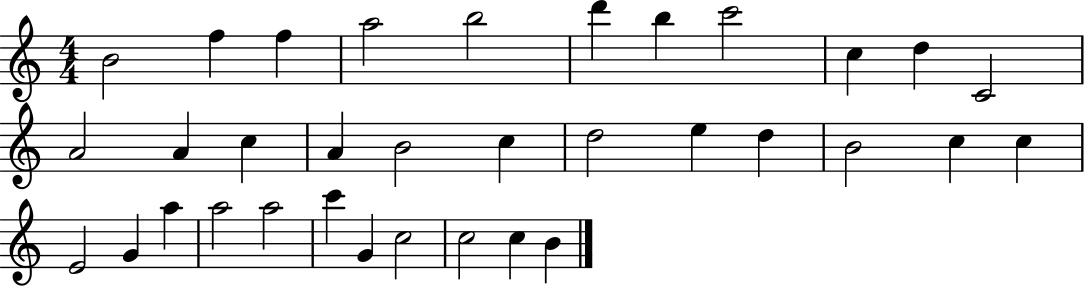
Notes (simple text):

B4/h F5/q F5/q A5/h B5/h D6/q B5/q C6/h C5/q D5/q C4/h A4/h A4/q C5/q A4/q B4/h C5/q D5/h E5/q D5/q B4/h C5/q C5/q E4/h G4/q A5/q A5/h A5/h C6/q G4/q C5/h C5/h C5/q B4/q